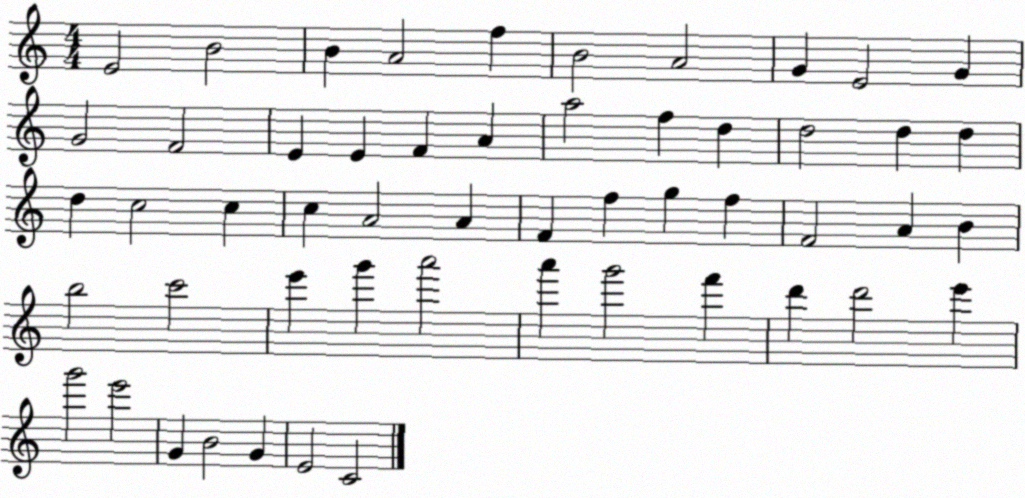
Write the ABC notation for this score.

X:1
T:
M:4/4
L:1/8
K:C
E4 B4 | B2 A4 f2 | B4 A4 | G2 E4 G2 |
G4 F4 | E2 E2 F2 A2 | a4 f2 d2 | d4 d2 d2 |
d2 c4 c2 | c2 A4 A2 | F2 f2 g2 f2 | F4 A2 B2 |
b4 c'4 | e'2 g'2 a'4 | a'2 g'4 f'2 | d'2 d'4 e'2 |
g'4 e'4 | G2 B4 G2 | E4 C4 |]